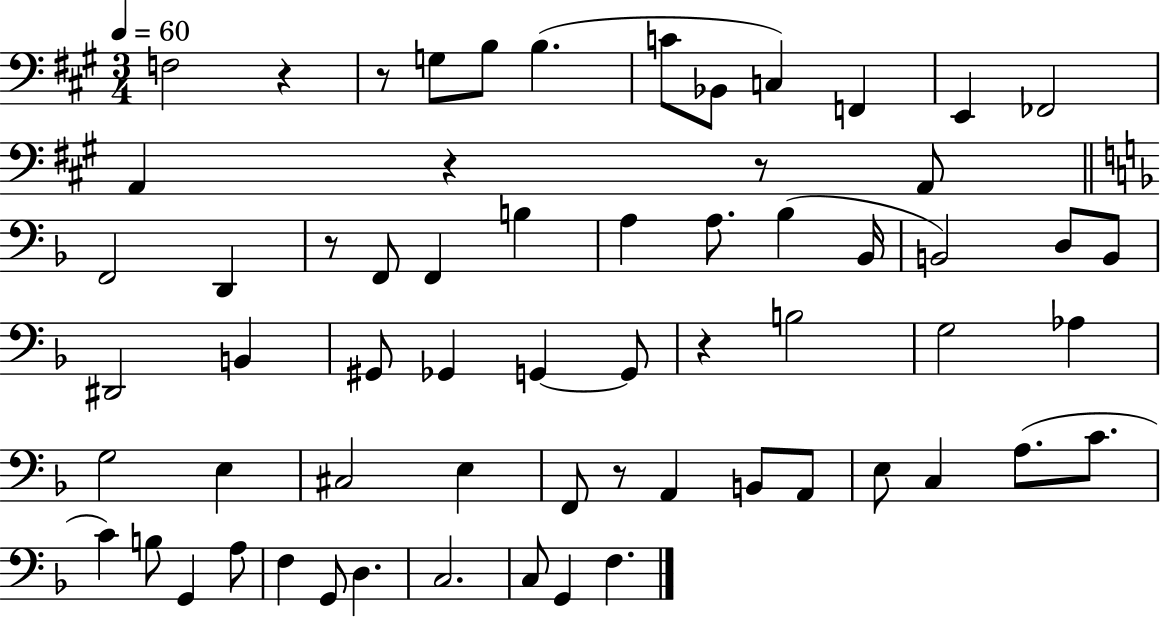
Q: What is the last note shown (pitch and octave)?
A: F3